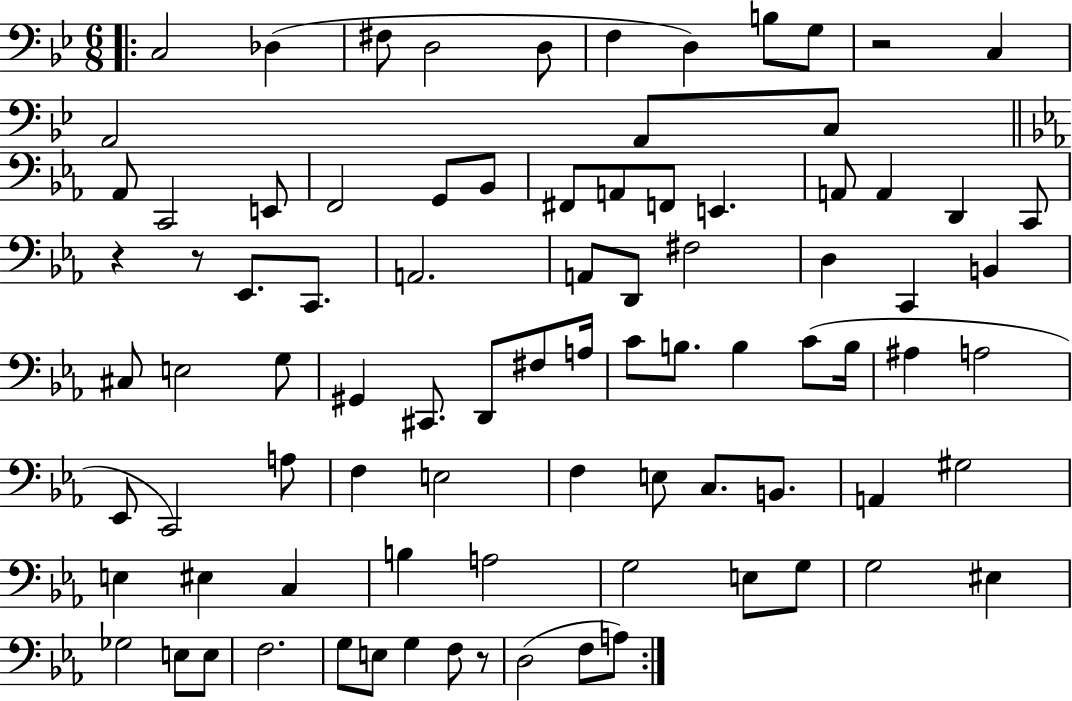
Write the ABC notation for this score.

X:1
T:
M:6/8
L:1/8
K:Bb clef=bass
|: C,4 (_D,2 | ^F, D,4 D, | F,2 D,2) =B, G, | z4 C,2 |
A,,4 A,, C, ||
K:Eb clef=bass
A,, C,,4 =E,, | F,,4 G,, B,, | ^F,, =A,, =F,, =E,,3 | =A,, =A,,2 D,,2 C,, |
z2 z E,,3/2 C,,3/2 | =A,,6 | =A,, D,, ^F,4 | D,2 C,,2 =B,,2 |
^C, =E,4 G, | ^G,,2 ^C,,3/2 D,, ^F, =A,/2 | C =B,3/2 =B,2 (C =B,/2 | ^A,2 =A,4 |
E,, C,,4) =A, | F,2 =E,4 | F,2 =E, C,3/2 =B,,3/2 | =A,,2 ^G,4 |
=E,2 ^E,2 C,2 | =B,2 =A,4 | G,4 =E, G, | G,4 ^E,2 |
_G,4 =E, =E, | F,6 | G, =E, G,2 F, z | (D,4 F, =A,) :|